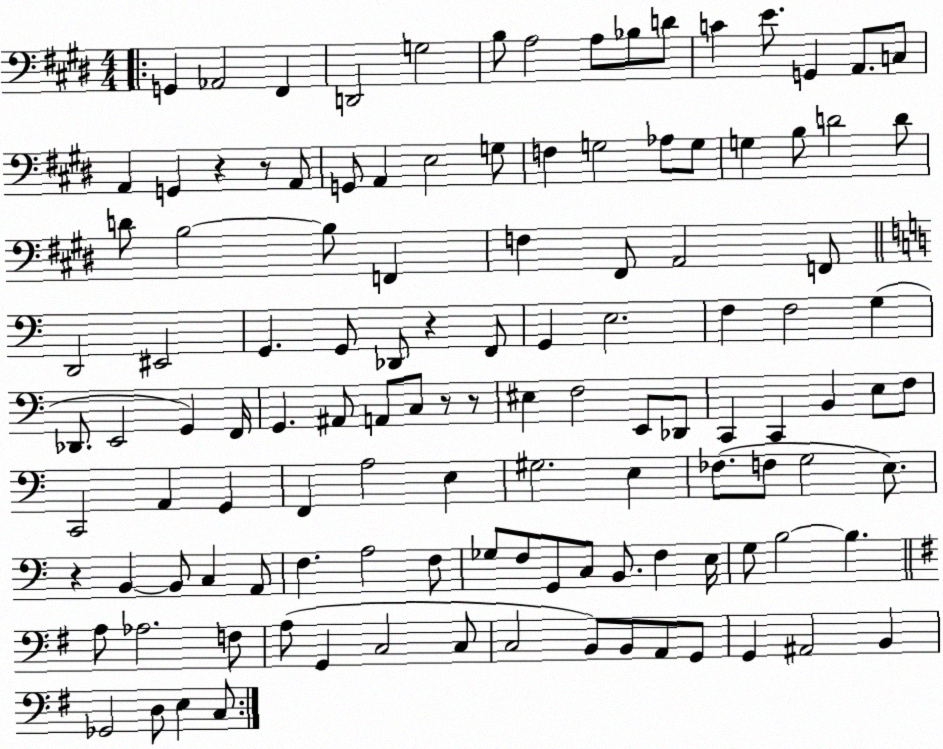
X:1
T:
M:4/4
L:1/8
K:E clef=bass
|: =G,,2 _A,,4 F,,2 | =D,,4 =G,4 | B, A,4 A, _B, =D | =C2 E3/2 =G,,2 A,,3/2 =C, |
A,,2 =G,,2 z2 z A,, | =G,, A,,2 E,4 =G, | =F,2 =G,4 _A, =G, | =G,2 B, =D4 =D |
=D B,4- B, =F,,2 | =F,2 ^F,, A,,4 =F,, ||
K:C clef=bass
D,,4 ^E,,4 | G,,3 G,, _D,, z2 F,, | G,,2 E,6 | F,2 F,4 (G,2 |
_D,,3/2 E,,4 G,,2) F,,/2 | G,,3 ^A,, =A,, C, z z | ^E,2 F,4 =E,, _D,, | C,,2 C,,2 B,,2 E, F, |
C,,4 A,,2 G,,2 | F,,2 A,4 E,2 | ^G,6 E,2 | (_F,3/2 =F, G,4 E,3/2) |
z2 B,,2- B,, C,2 A,, | F,3 A,4 F, | _G, F, =G,, C, B,,3/2 F,2 E,/2 | G, B,4- B,3 ||
K:Em clef=bass
A, _A,6 =F, | (A, G,,2 C,4 C, | C,4 B,,) B,, A,, G,, | G,,2 ^A,,4 B,,2 |
_G,,4 D, E,2 C, :|